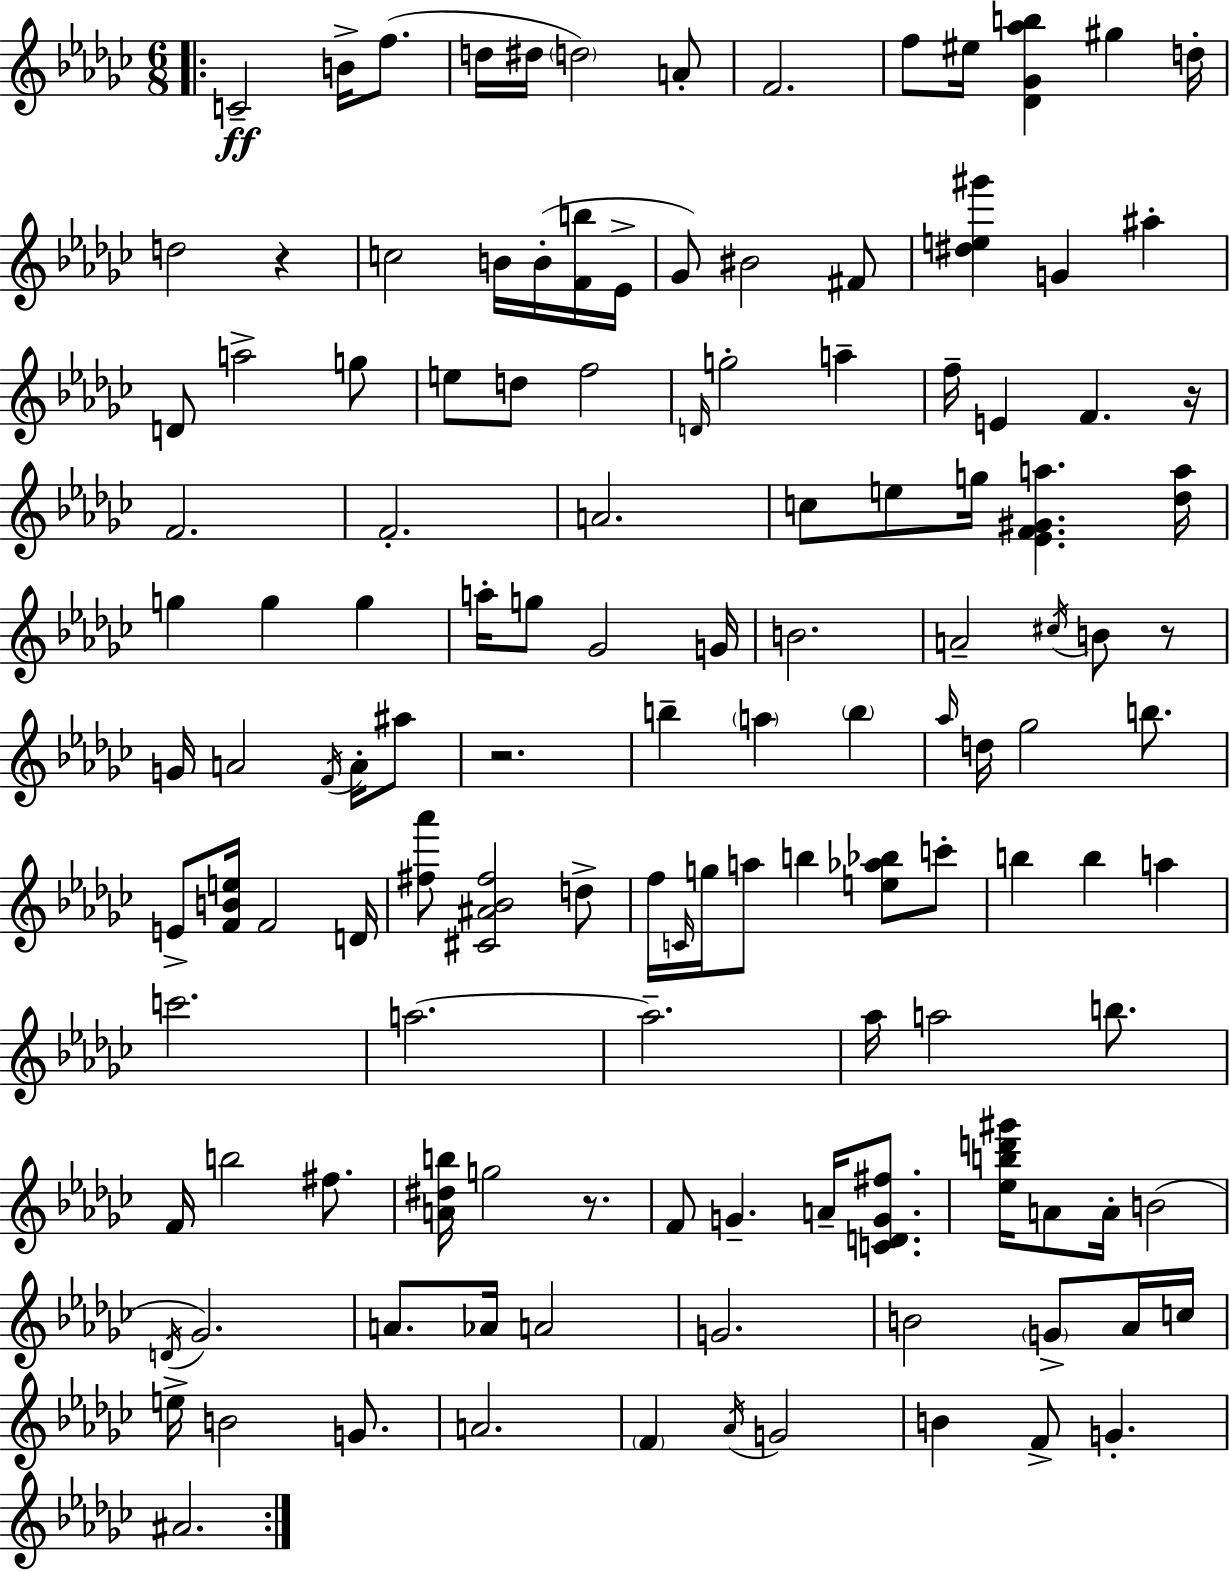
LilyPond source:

{
  \clef treble
  \numericTimeSignature
  \time 6/8
  \key ees \minor
  \repeat volta 2 { \bar ".|:" c'2--\ff b'16-> f''8.( | d''16 dis''16 \parenthesize d''2) a'8-. | f'2. | f''8 eis''16 <des' ges' aes'' b''>4 gis''4 d''16-. | \break d''2 r4 | c''2 b'16 b'16-.( <f' b''>16 ees'16-> | ges'8) bis'2 fis'8 | <dis'' e'' gis'''>4 g'4 ais''4-. | \break d'8 a''2-> g''8 | e''8 d''8 f''2 | \grace { d'16 } g''2-. a''4-- | f''16-- e'4 f'4. r16 | \break f'2. | f'2.-. | a'2. | c''8 e''8 g''16 <ees' f' gis' a''>4. <des'' a''>16 | \break g''4 g''4 g''4 | a''16-. g''8 ges'2 g'16 | b'2. | a'2-- \acciaccatura { cis''16 } b'8 r8 | \break g'16 a'2 \acciaccatura { f'16 } a'16-. ais''8 | r2. | b''4-- \parenthesize a''4 \parenthesize b''4 | \grace { aes''16 } d''16 ges''2 b''8. | \break e'8-> <f' b' e''>16 f'2 d'16 | <fis'' aes'''>8 <cis' ais' bes' fis''>2 d''8-> | f''16 \grace { c'16 } g''16 a''8 b''4 <e'' aes'' bes''>8 c'''8-. | b''4 b''4 a''4 | \break c'''2. | a''2.~ | a''2.-- | aes''16 a''2 b''8. | \break f'16 b''2 fis''8. | <a' dis'' b''>16 g''2 r8. | f'8 g'4.-- a'16-- <c' d' g' fis''>8. | <ees'' b'' d''' gis'''>16 a'8 a'16-. b'2( | \break \acciaccatura { d'16 } ges'2.) | a'8. aes'16 a'2 | g'2. | b'2 \parenthesize g'8-> aes'16 c''16 | \break e''16-> b'2 g'8. | a'2. | \parenthesize f'4 \acciaccatura { aes'16 } g'2 | b'4 f'8-> g'4.-. | \break ais'2. | }
}